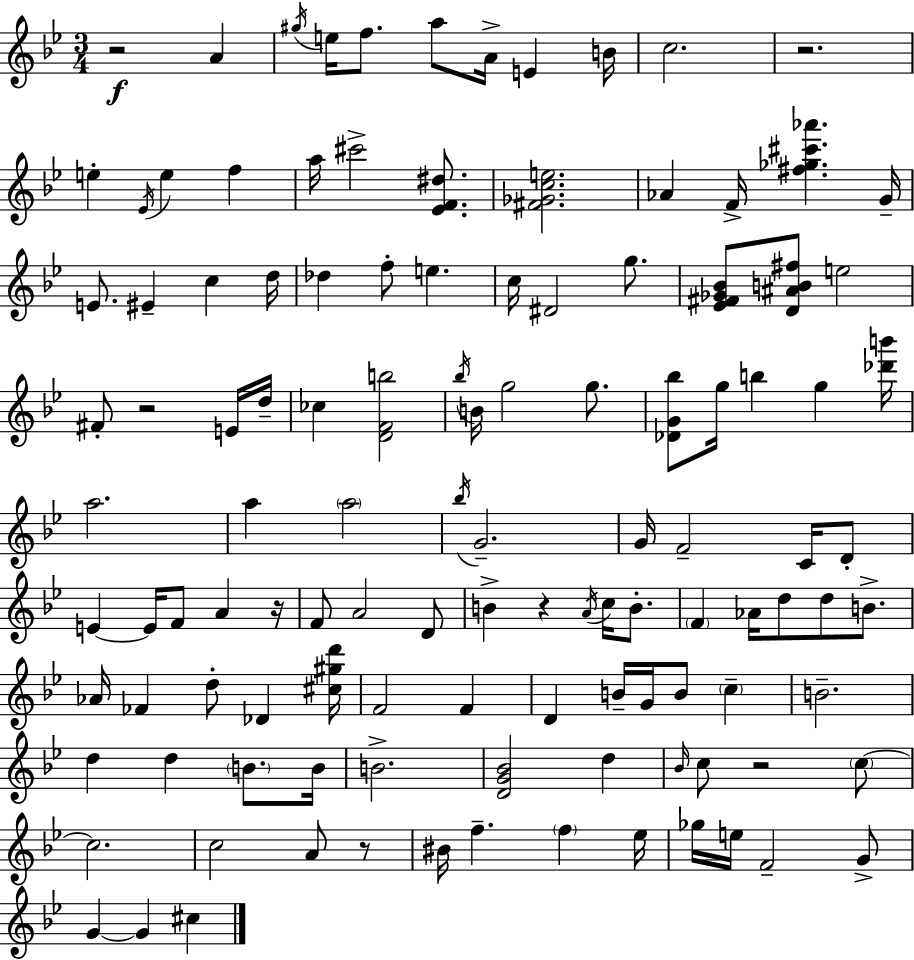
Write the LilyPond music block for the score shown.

{
  \clef treble
  \numericTimeSignature
  \time 3/4
  \key bes \major
  r2\f a'4 | \acciaccatura { gis''16 } e''16 f''8. a''8 a'16-> e'4 b'16 | c''2. | r2. | \break e''4-. \acciaccatura { ees'16 } e''4 f''4 | a''16 cis'''2-> <ees' f' dis''>8. | <fis' ges' c'' e''>2. | aes'4 f'16-> <fis'' ges'' cis''' aes'''>4. g'16-- | \break e'8. eis'4-- c''4 d''16 | des''4 f''8-. e''4. | c''16 dis'2 g''8. | <ees' fis' ges' bes'>8 <d' ais' b' fis''>8 e''2 | \break fis'8-. r2 e'16 d''16-- | ces''4 <d' f' b''>2 | \acciaccatura { bes''16 } b'16 g''2 g''8. | <des' g' bes''>8 g''16 b''4 g''4 <des''' b'''>16 | \break a''2. | a''4 \parenthesize a''2 | \acciaccatura { bes''16 } g'2.-- | g'16 f'2-- c'16 d'8-. | \break e'4~ e'16 f'8 a'4 r16 | f'8 a'2 d'8 | b'4-> r4 \acciaccatura { a'16 } c''16 b'8.-. | \parenthesize f'4 aes'16 d''8 d''8 b'8.-> | \break aes'16 fes'4 d''8-. des'4 <cis'' gis'' d'''>16 | f'2 f'4 | d'4 b'16-- g'16 b'8 \parenthesize c''4-- | b'2.-- | \break d''4 d''4 \parenthesize b'8. b'16 | b'2.-> | <d' g' bes'>2 d''4 | \grace { bes'16 } c''8 r2 \parenthesize c''8~ | \break c''2. | c''2 a'8 r8 | bis'16 f''4.-- \parenthesize f''4 ees''16 | ges''16 e''16 f'2-- g'8-> | \break g'4~ g'4 cis''4 | \bar "|."
}